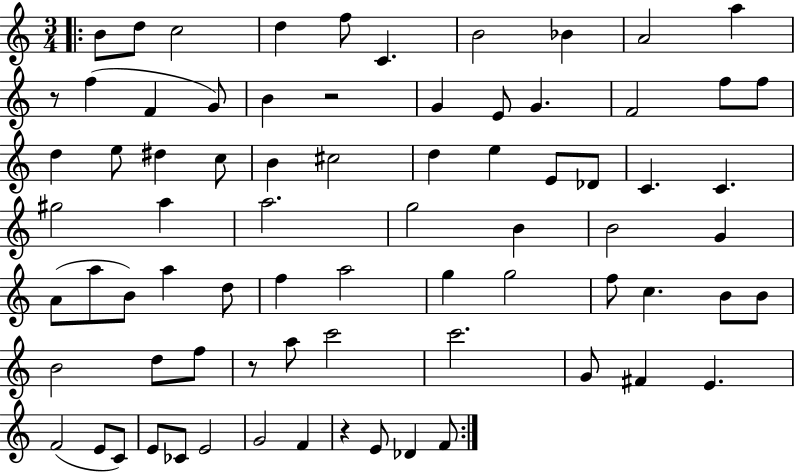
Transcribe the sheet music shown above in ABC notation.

X:1
T:
M:3/4
L:1/8
K:C
|: B d c4 | d2 f C3 | B4 _B2 | A4 a2 |
z (f2 F2 G) | B2 z4 | G2 E G3 | F4 f f |
d2 e ^d2 c | B2 ^c4 | d2 e2 E _D | C3 C3 |
^g4 a2 | a6 | g4 B2 | B4 G2 |
(A a B) a2 d | f2 a4 | g2 g4 | f c3 B B |
B4 d f | z a c'4 | c'6 | G ^F2 E3 |
(F4 E C) | E _C E4 | G4 F2 | z2 E _D2 F :|